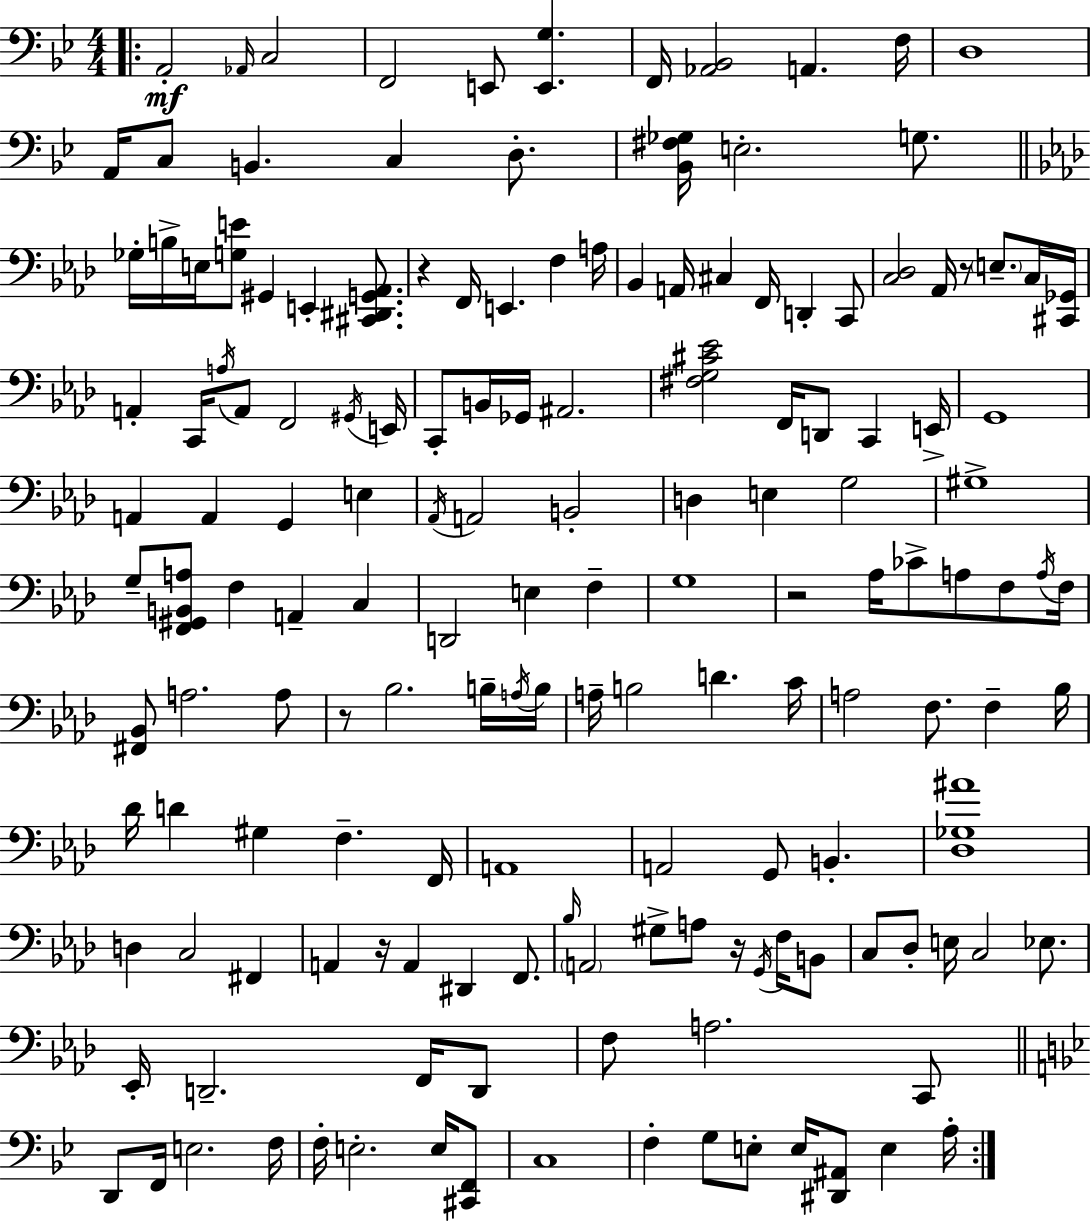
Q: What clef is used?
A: bass